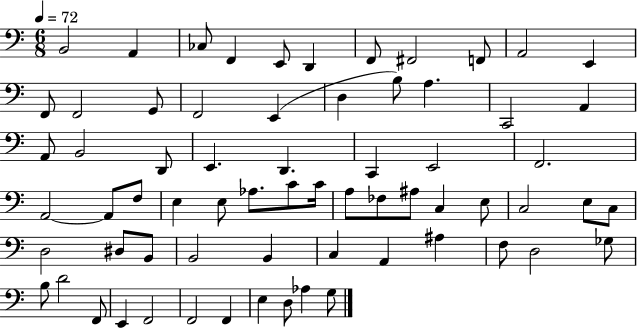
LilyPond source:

{
  \clef bass
  \numericTimeSignature
  \time 6/8
  \key c \major
  \tempo 4 = 72
  b,2 a,4 | ces8 f,4 e,8 d,4 | f,8 fis,2 f,8 | a,2 e,4 | \break f,8 f,2 g,8 | f,2 e,4( | d4 b8) a4. | c,2 a,4 | \break a,8 b,2 d,8 | e,4. d,4. | c,4 e,2 | f,2. | \break a,2~ a,8 f8 | e4 e8 aes8. c'8 c'16 | a8 fes8 ais8 c4 e8 | c2 e8 c8 | \break d2 dis8 b,8 | b,2 b,4 | c4 a,4 ais4 | f8 d2 ges8 | \break b8 d'2 f,8 | e,4 f,2 | f,2 f,4 | e4 d8 aes4 g8 | \break \bar "|."
}